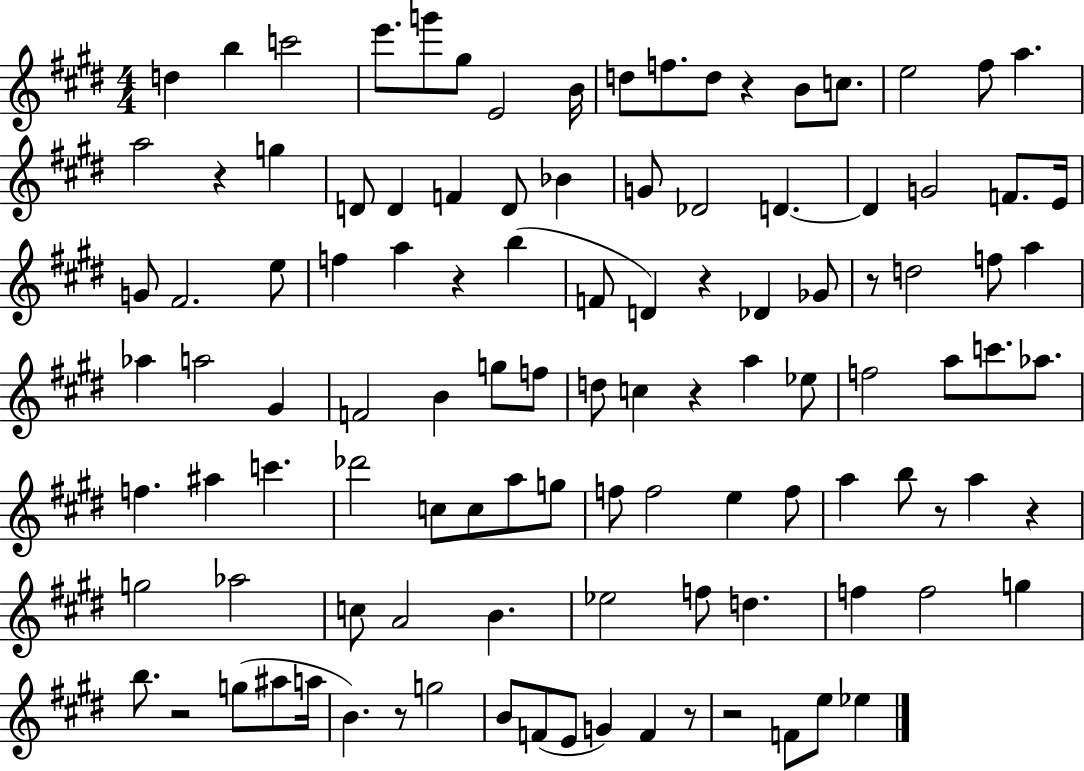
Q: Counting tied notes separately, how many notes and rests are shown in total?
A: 110